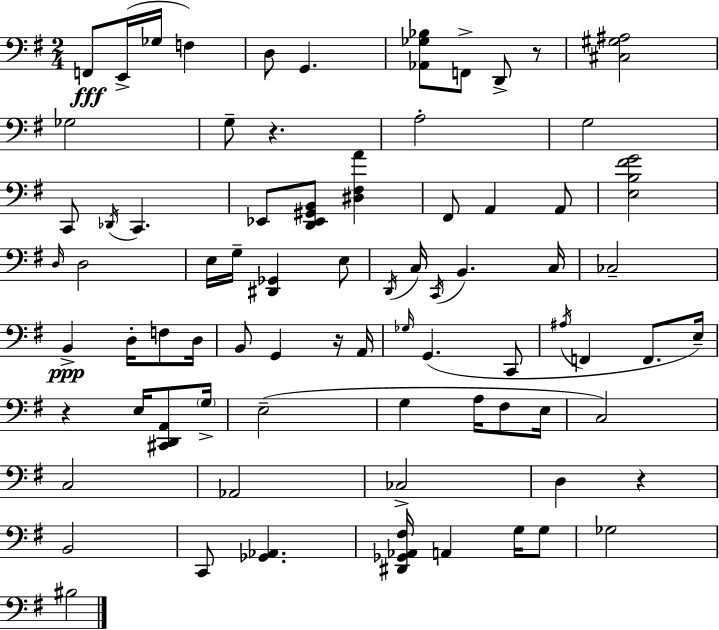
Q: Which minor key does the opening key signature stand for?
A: E minor